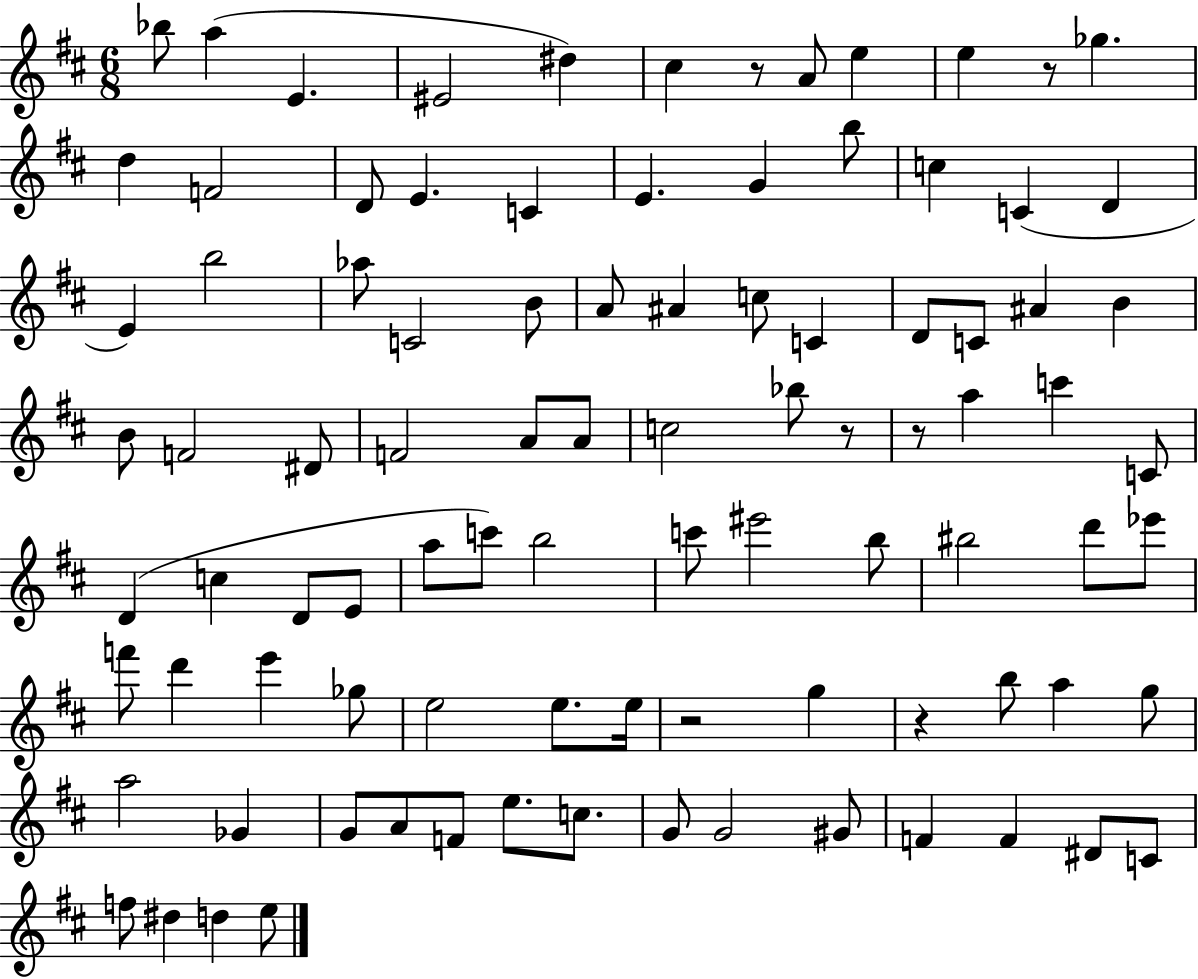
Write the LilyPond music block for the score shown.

{
  \clef treble
  \numericTimeSignature
  \time 6/8
  \key d \major
  bes''8 a''4( e'4. | eis'2 dis''4) | cis''4 r8 a'8 e''4 | e''4 r8 ges''4. | \break d''4 f'2 | d'8 e'4. c'4 | e'4. g'4 b''8 | c''4 c'4( d'4 | \break e'4) b''2 | aes''8 c'2 b'8 | a'8 ais'4 c''8 c'4 | d'8 c'8 ais'4 b'4 | \break b'8 f'2 dis'8 | f'2 a'8 a'8 | c''2 bes''8 r8 | r8 a''4 c'''4 c'8 | \break d'4( c''4 d'8 e'8 | a''8 c'''8) b''2 | c'''8 eis'''2 b''8 | bis''2 d'''8 ees'''8 | \break f'''8 d'''4 e'''4 ges''8 | e''2 e''8. e''16 | r2 g''4 | r4 b''8 a''4 g''8 | \break a''2 ges'4 | g'8 a'8 f'8 e''8. c''8. | g'8 g'2 gis'8 | f'4 f'4 dis'8 c'8 | \break f''8 dis''4 d''4 e''8 | \bar "|."
}